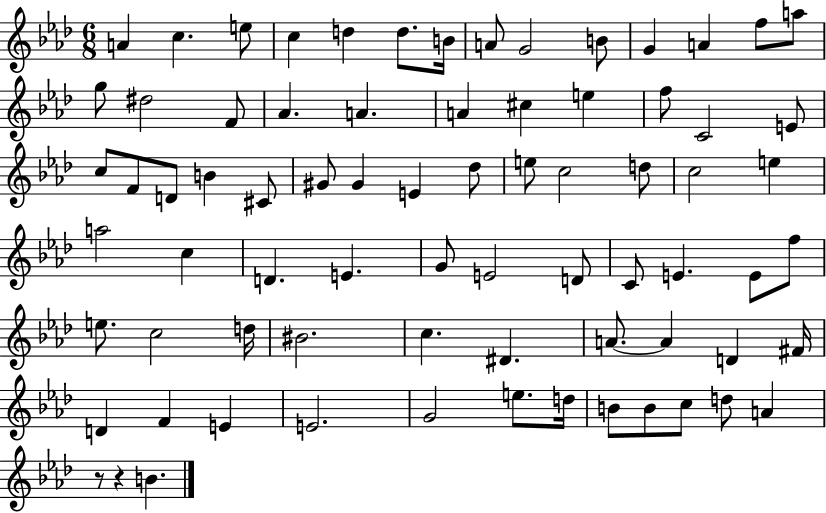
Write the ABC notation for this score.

X:1
T:
M:6/8
L:1/8
K:Ab
=A2 c3 =e | c2 =d2 =d3/2 =B/2 | =A G4 =B | G2 =A2 f =a |
g ^d4 F | A3 =A3 | =A2 ^c2 =e2 | f C4 =E |
c F =D =B2 ^C | ^G ^G2 =E2 d | =e c4 =d | c4 =e2 |
=a4 c2 | =D3 =E3 | G =E4 =D | C =E3 =E f |
=e3/2 c4 =d/2 | ^B6 | c3 ^D3 | =A3/2- =A2 =D2 ^F/2 |
=D2 F2 =E2 | =E6 | G4 =e3/2 =d/2 | =B =B c =d =A2 |
z z2 =B3 |]